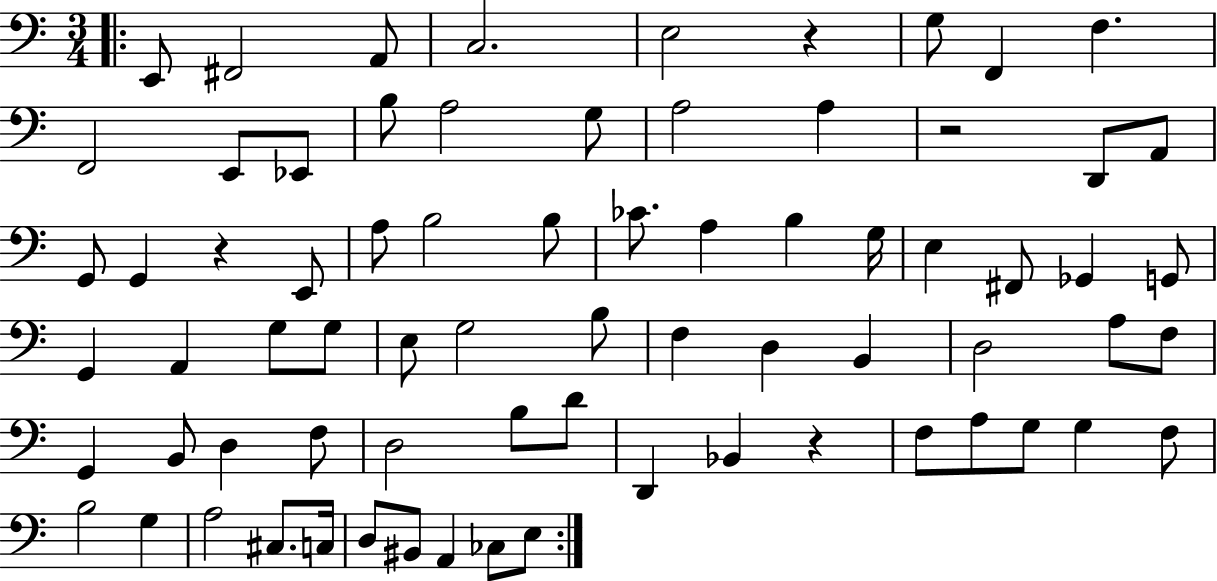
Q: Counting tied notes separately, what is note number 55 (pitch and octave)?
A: F3